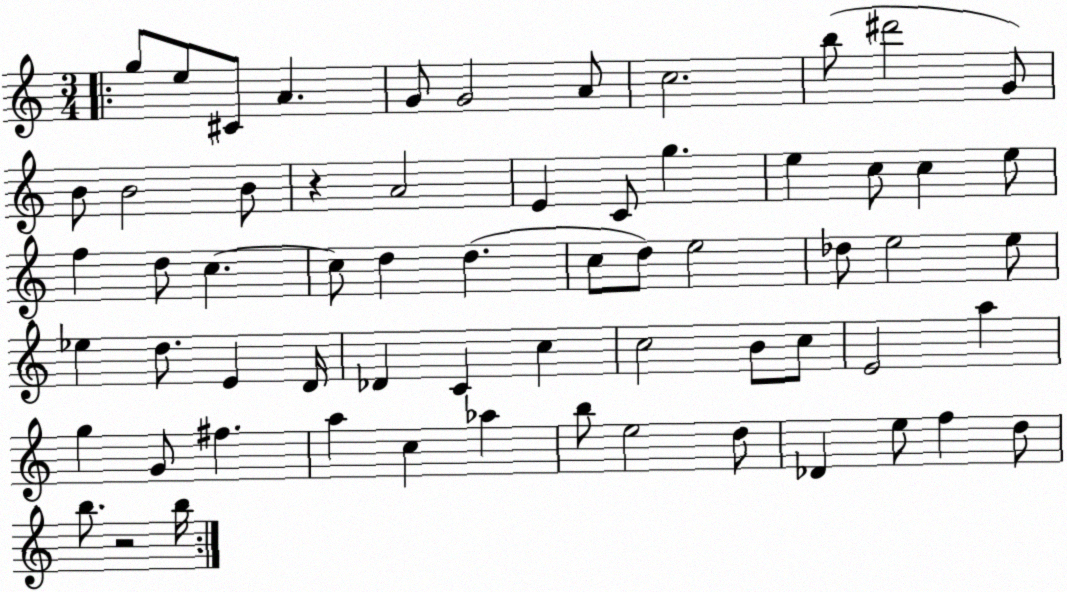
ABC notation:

X:1
T:
M:3/4
L:1/8
K:C
|: g e ^C A3 | G G4 A | c6 | (b ^d'4 G) |
B B4 B | z2 A4 | E2 C g3 | e2 c c2 e |
f2 d c3- | c d2 (d3 | c d) e4 | _d e4 e |
_e2 d3/2 =E2 D/2 | _D2 C2 c2 | c4 B c | E4 a2 |
g2 G ^f3 | a2 c2 _a2 | b e4 d | _D2 e f2 =d |
b3/2 z4 b/2 :|